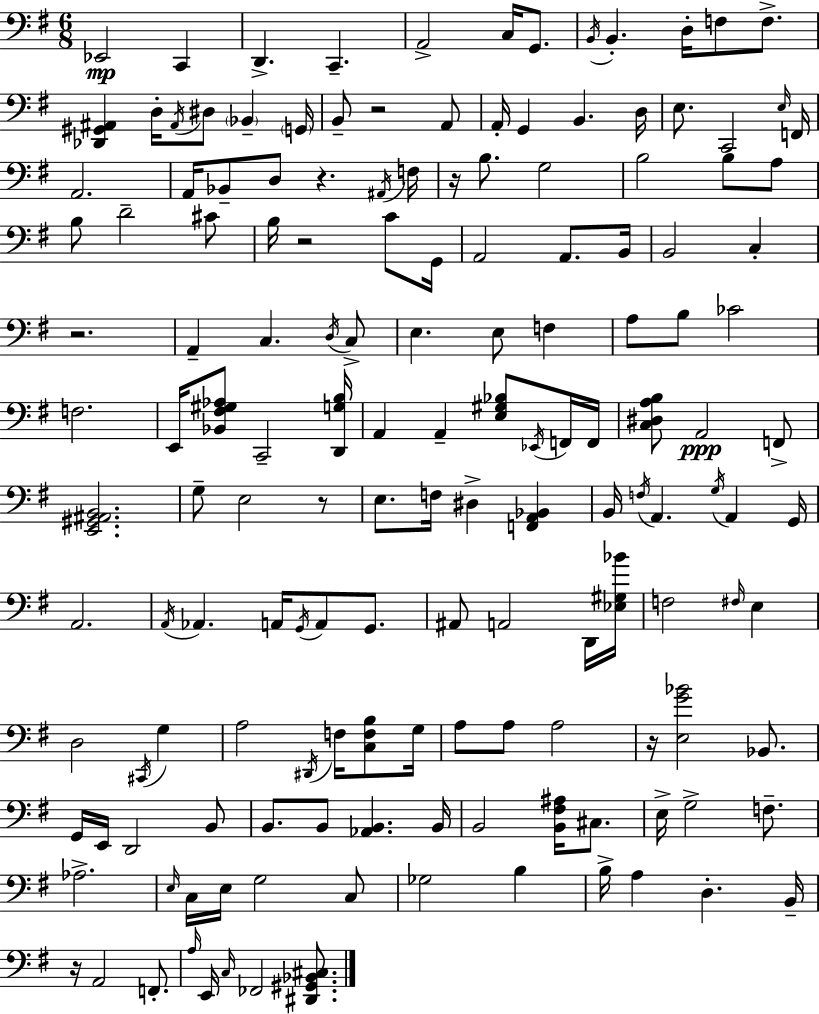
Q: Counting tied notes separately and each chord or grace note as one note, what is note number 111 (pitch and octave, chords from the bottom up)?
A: A3